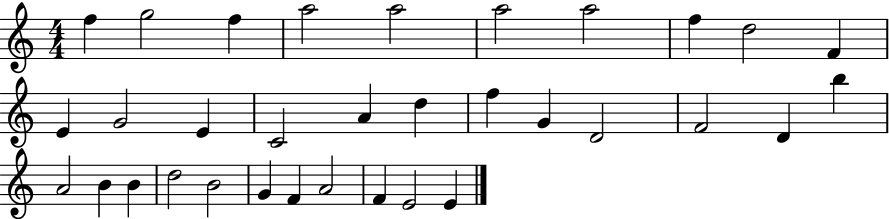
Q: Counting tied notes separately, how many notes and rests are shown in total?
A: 33